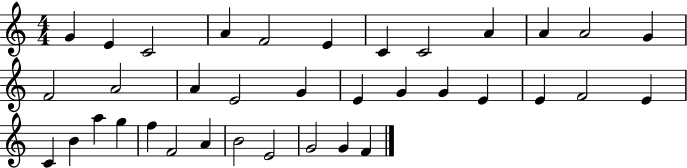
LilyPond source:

{
  \clef treble
  \numericTimeSignature
  \time 4/4
  \key c \major
  g'4 e'4 c'2 | a'4 f'2 e'4 | c'4 c'2 a'4 | a'4 a'2 g'4 | \break f'2 a'2 | a'4 e'2 g'4 | e'4 g'4 g'4 e'4 | e'4 f'2 e'4 | \break c'4 b'4 a''4 g''4 | f''4 f'2 a'4 | b'2 e'2 | g'2 g'4 f'4 | \break \bar "|."
}